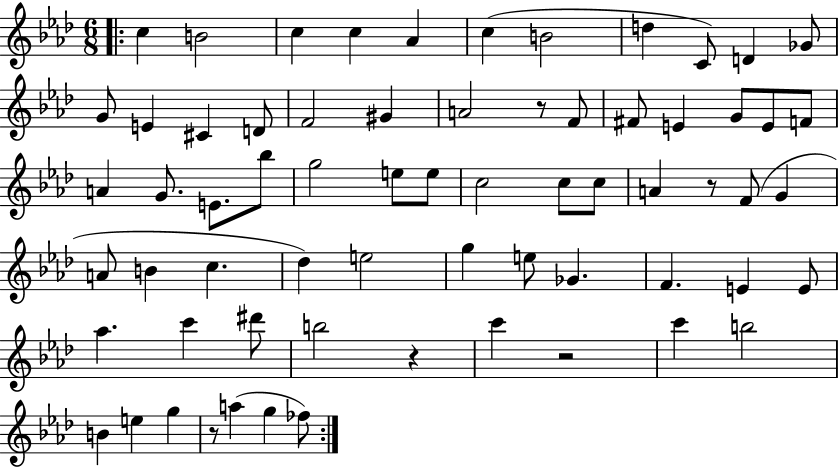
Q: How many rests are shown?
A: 5